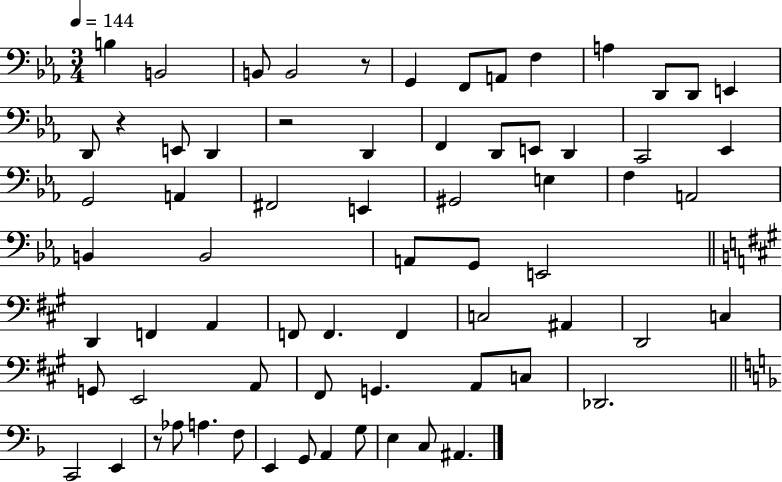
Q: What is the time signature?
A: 3/4